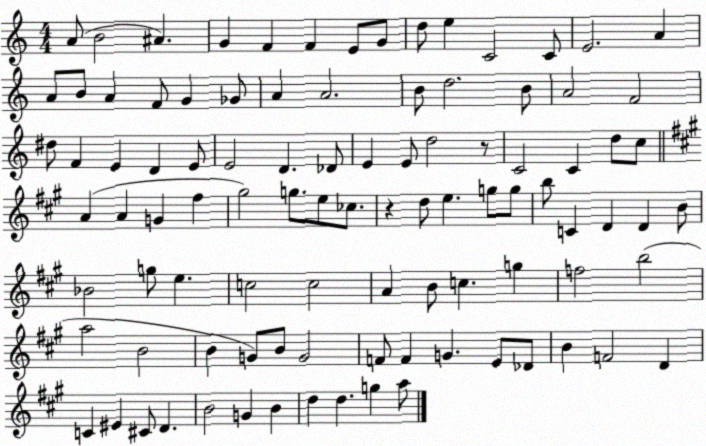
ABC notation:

X:1
T:
M:4/4
L:1/8
K:C
(A B4 ^A3) | G2 F2 F2 E G | d e2 C4 C | E6 A2 |
A B A2 F G2 _G | A2 A6 | B d6 B | A4 F4 |
^d F2 E2 =D2 E | E4 D3 _D | E2 E d4 z | C4 C2 d c ||
K:A
(A2 A2 =G2 f2 | g4) =g3/2 e _c3/2 | z2 d e3 =g =g | b =C2 D2 D2 B |
_B4 =g e3 | =c4 =c4 | A2 B =c3 =g2 | =f4 (b4 |
a4 B4 | B2 =G) B =G4 | =F =F2 =G3 E _D | B2 =F4 D2 |
=C2 ^E2 ^C D3 | B4 =G2 B2 | d2 d3 =g2 a |]